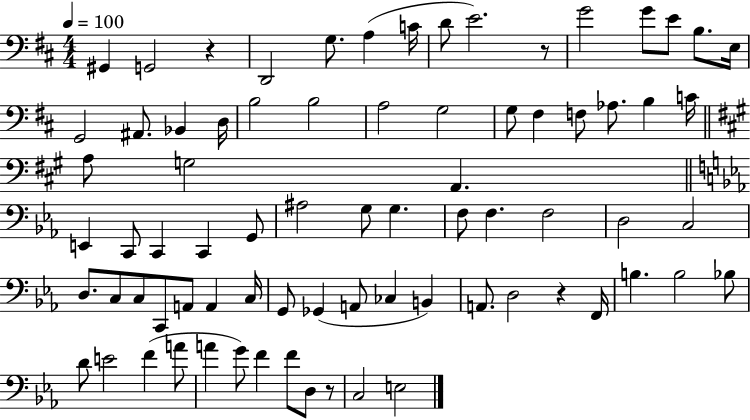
{
  \clef bass
  \numericTimeSignature
  \time 4/4
  \key d \major
  \tempo 4 = 100
  gis,4 g,2 r4 | d,2 g8. a4( c'16 | d'8 e'2.) r8 | g'2 g'8 e'8 b8. e16 | \break g,2 ais,8. bes,4 d16 | b2 b2 | a2 g2 | g8 fis4 f8 aes8. b4 c'16 | \break \bar "||" \break \key a \major a8 g2 a,4. | \bar "||" \break \key ees \major e,4 c,8 c,4 c,4 g,8 | ais2 g8 g4. | f8 f4. f2 | d2 c2 | \break d8. c8 c8 c,8 a,8 a,4 c16 | g,8 ges,4( a,8 ces4 b,4) | a,8. d2 r4 f,16 | b4. b2 bes8 | \break d'8 e'2 f'4( a'8 | a'4 g'8) f'4 f'8 d8 r8 | c2 e2 | \bar "|."
}